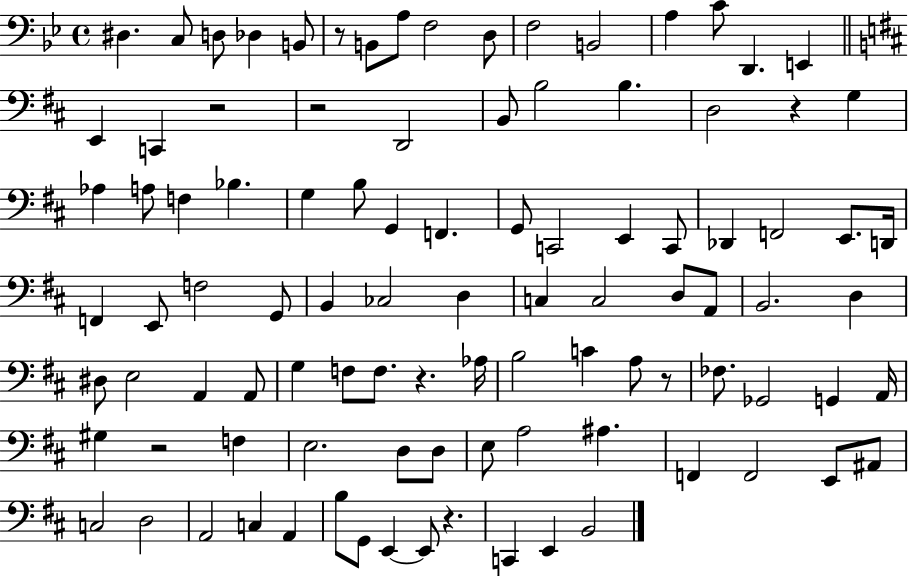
X:1
T:
M:C
L:1/8
K:Bb clef=bass
^D,3 C, =D, _D,2 =B,, | z =B,, A, F,4 D, | F,4 =B,,4 | A,2 C D,,3 =E,,2 ||
K:Bm clef=bass
E,,2 =C,,2 z4 | z4 D,,4 | B,, B,4 B,3 | D,4 z2 G,2 |
_A,2 =A, =F,2 _B,3 | G,2 B, G,,2 =F,,3 | G,, =C,,4 E,,2 =C,, | _D,,2 =F,,4 E,,3/2 =D,,/2 |
=F,,2 E,, =F,4 G,, | B,,2 _C,4 D,2 | =C,2 =C,4 D, A,, | B,,6 D,2 |
^D, E,4 A,,2 A,, | G,2 =F, =F,3/2 z3 _A,/2 | B,4 =C2 A, z | _F,3/2 _G,,4 =G,,2 A,,/2 |
^G,2 z4 =F,2 | E,6 D, D, | E, A,4 ^A,3 | =F,,2 =F,,4 E,, ^A,, |
=C,4 D,4 | A,,4 =C,2 A,,2 | B, G,, E,,2- E,, z3 | =C,,2 E,,2 B,,4 |]